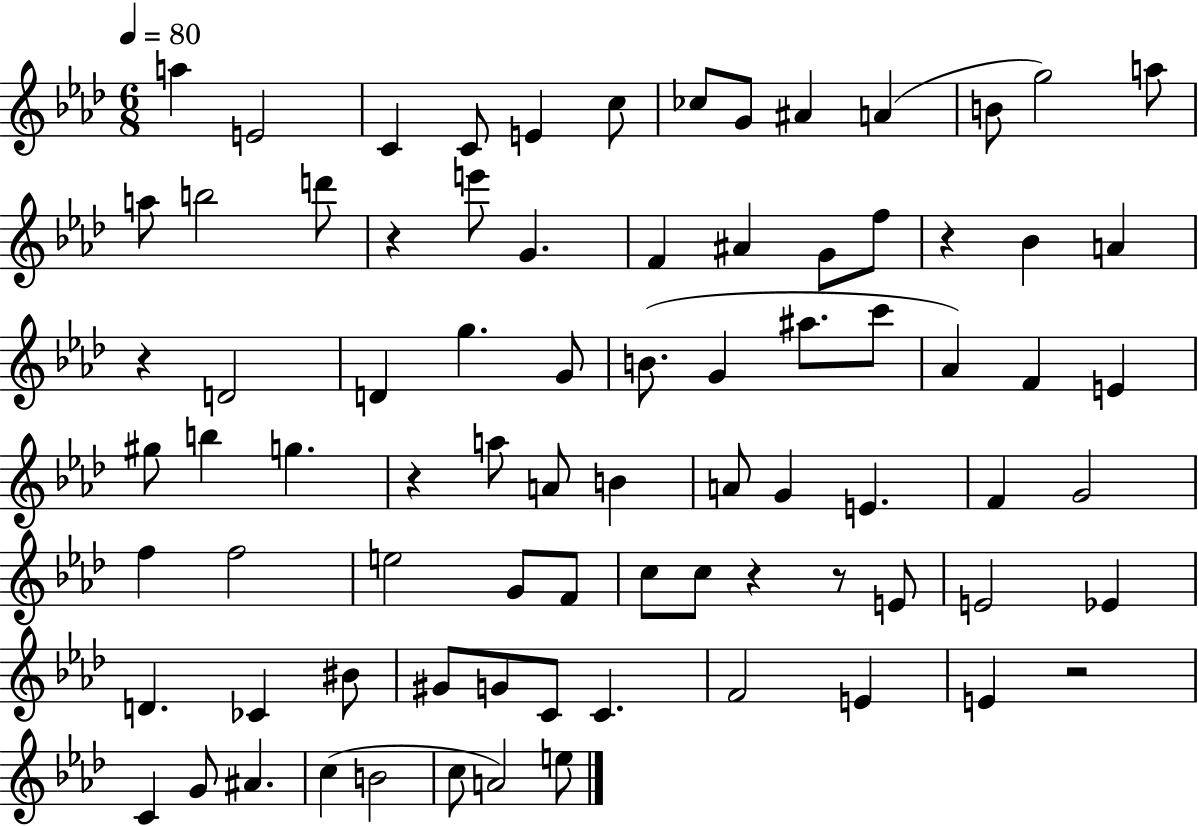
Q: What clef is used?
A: treble